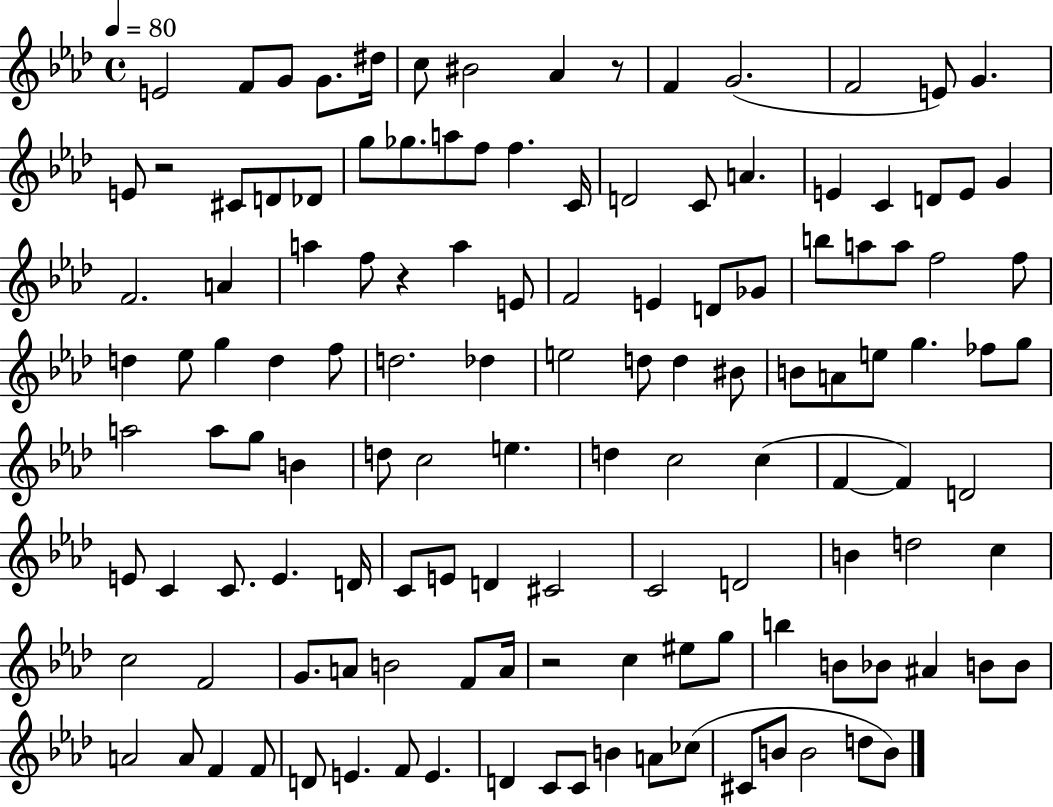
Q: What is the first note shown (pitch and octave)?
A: E4